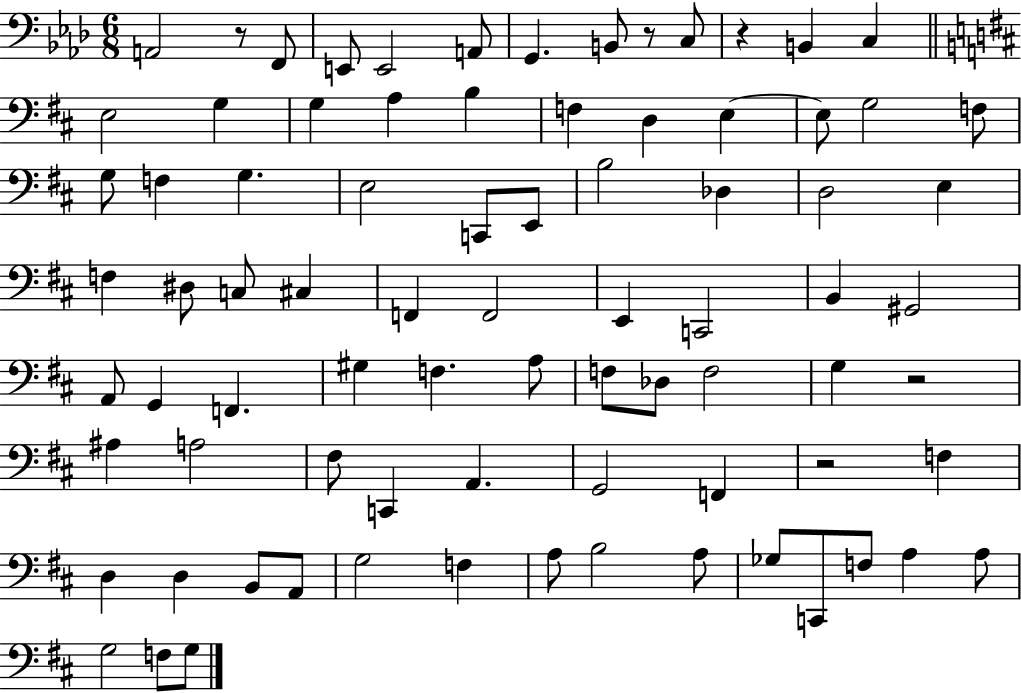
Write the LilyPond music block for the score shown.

{
  \clef bass
  \numericTimeSignature
  \time 6/8
  \key aes \major
  a,2 r8 f,8 | e,8 e,2 a,8 | g,4. b,8 r8 c8 | r4 b,4 c4 | \break \bar "||" \break \key b \minor e2 g4 | g4 a4 b4 | f4 d4 e4~ | e8 g2 f8 | \break g8 f4 g4. | e2 c,8 e,8 | b2 des4 | d2 e4 | \break f4 dis8 c8 cis4 | f,4 f,2 | e,4 c,2 | b,4 gis,2 | \break a,8 g,4 f,4. | gis4 f4. a8 | f8 des8 f2 | g4 r2 | \break ais4 a2 | fis8 c,4 a,4. | g,2 f,4 | r2 f4 | \break d4 d4 b,8 a,8 | g2 f4 | a8 b2 a8 | ges8 c,8 f8 a4 a8 | \break g2 f8 g8 | \bar "|."
}